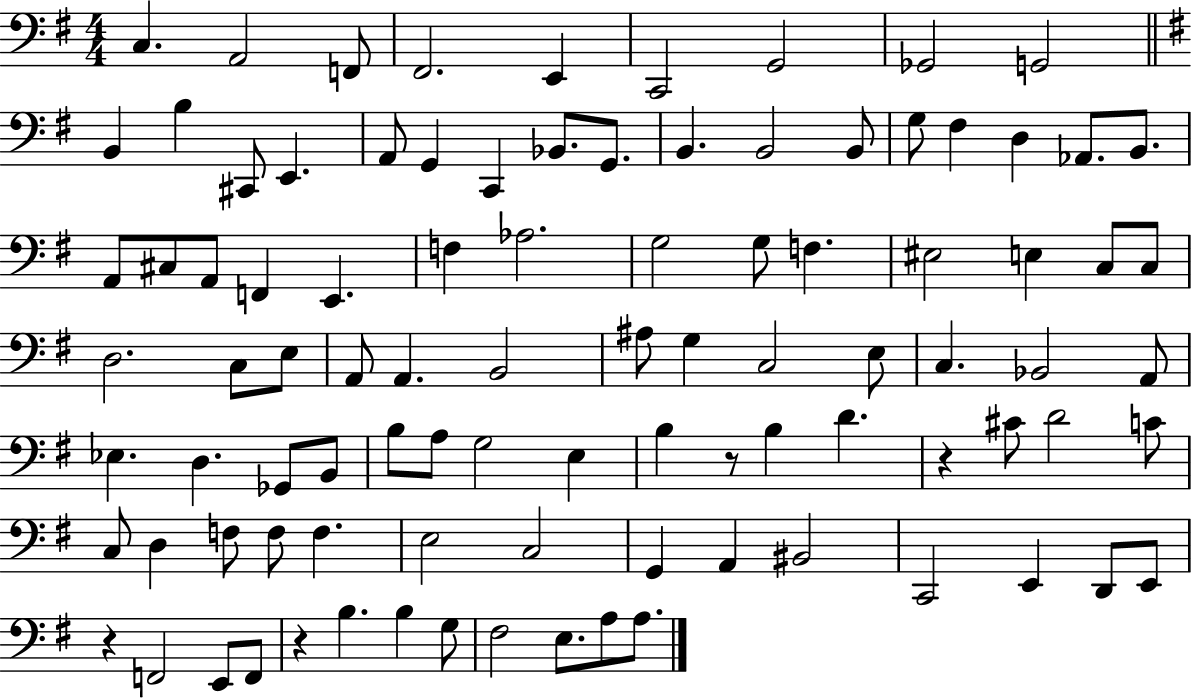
C3/q. A2/h F2/e F#2/h. E2/q C2/h G2/h Gb2/h G2/h B2/q B3/q C#2/e E2/q. A2/e G2/q C2/q Bb2/e. G2/e. B2/q. B2/h B2/e G3/e F#3/q D3/q Ab2/e. B2/e. A2/e C#3/e A2/e F2/q E2/q. F3/q Ab3/h. G3/h G3/e F3/q. E#3/h E3/q C3/e C3/e D3/h. C3/e E3/e A2/e A2/q. B2/h A#3/e G3/q C3/h E3/e C3/q. Bb2/h A2/e Eb3/q. D3/q. Gb2/e B2/e B3/e A3/e G3/h E3/q B3/q R/e B3/q D4/q. R/q C#4/e D4/h C4/e C3/e D3/q F3/e F3/e F3/q. E3/h C3/h G2/q A2/q B#2/h C2/h E2/q D2/e E2/e R/q F2/h E2/e F2/e R/q B3/q. B3/q G3/e F#3/h E3/e. A3/e A3/e.